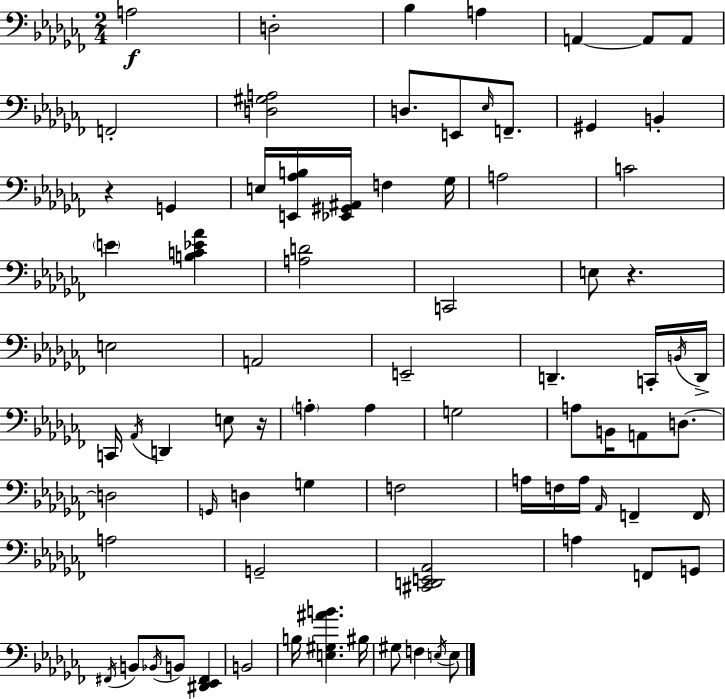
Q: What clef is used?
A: bass